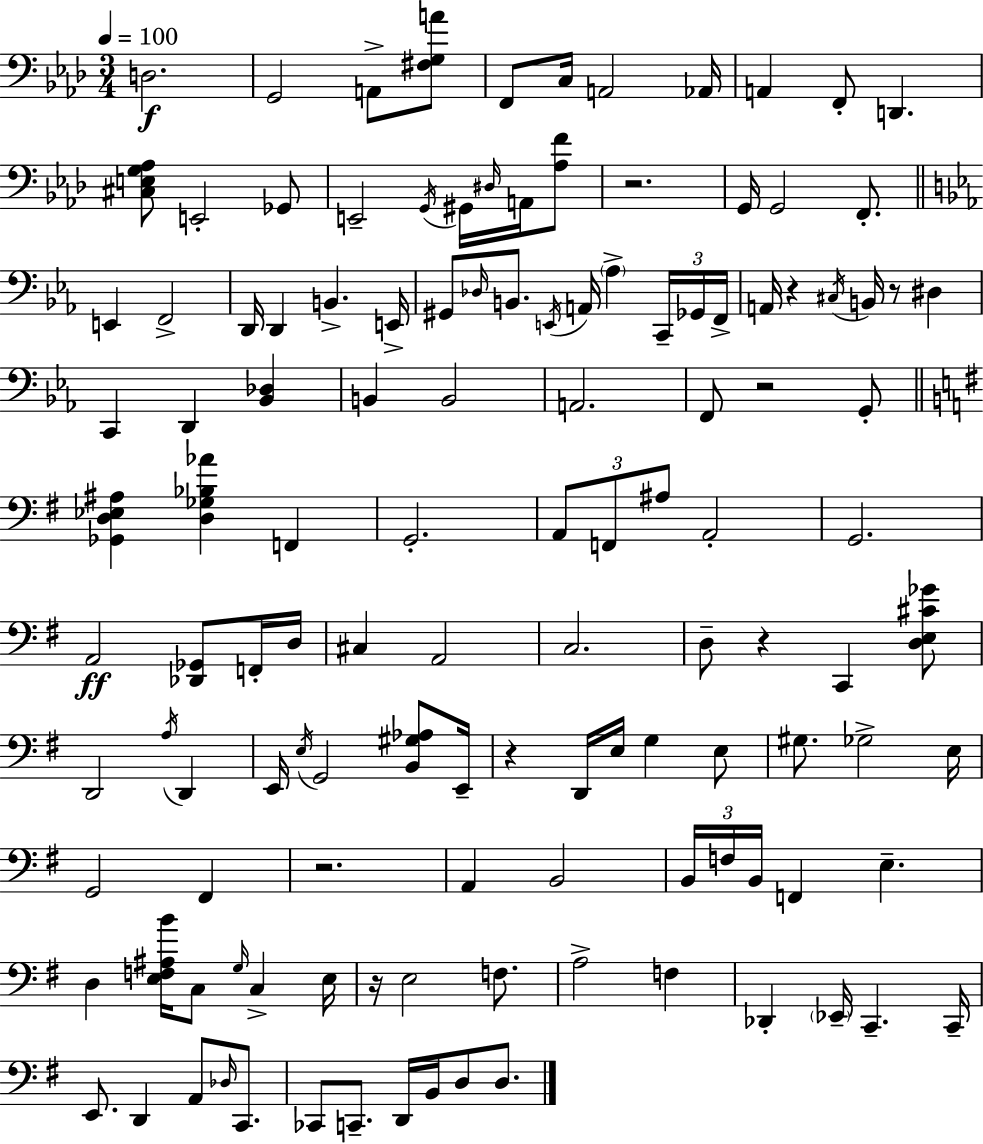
X:1
T:
M:3/4
L:1/8
Q:1/4=100
K:Ab clef=bass
!f!=D,6 | G,,4 !accent!=A,, [^F,G,=A] | F,, C,/2 =A,,4 _A,,/2 | =A,,2 .F,, =D,,3 |
[^C,=E,G,A,] .=E,,4 _G,, | !tenuto!=E,,4 {/G,,/2} ^G,,/2 {^D,/2} =A,,/2 [_A,F] | z6 | G,,/2 G,,4 .F,,3/2 ||
K:Eb clef=bass
=E,,2 !accent!F,,4 | D,,/2 D,,2 !accent!=B,,3 !accent!=E,,/2 | ^G,, {_D,/2} =B,,3/2 {/=E,,/2} =A,,/2 !accent!_A,2 (3!tenuto!C,,/2 _G,,/2 !accent!F,,/2 | =A,,/2 z2 {/^C,/2} =B,,/2 z ^D,2 |
C,,2 D,,2 [B,,_D,]2 | =B,,2 =B,,4 | =A,,6 | F,, z4 .G,, ||
K:G clef=bass
[_G,,D,_E,^A,]2 [D,_G,_B,_A]2 =F,,2 | .G,,6 | (3A,, =F,, ^A, .=A,,4 | G,,6 |
!ff!A,,4 [_D,,_G,,] .=F,,/2 =D,/2 | ^C,2 A,,4 | C,6 | !tenuto!D, z2 C,,2 [D,E,^C_G] |
D,,4 {/A,/2} D,,2 | E,,/2 {/E,/2} G,,4 [B,,^G,_A,] !tenuto!E,,/2 | z2 D,,/2 E,/2 G,2 E, | ^G,3/2 !accent!_G,4 E,/2 |
G,,4 F,,2 | z6 | A,,2 B,,4 | (3B,,/2 =F,/2 B,,/2 =F,,2 !tenuto!E,3 |
D,2 [E,=F,^A,B]/2 C, {G,/2} !accent!C,2 E,/2 | z/2 E,4 =F,3/2 | !accent!A,4 =F,2 | ._D,,2 !tenuto!_E,,/2 !tenuto!C,,3 !tenuto!C,,/2 |
E,,3/2 D,,2 A,, {_D,/2} C,,3/2 | _C,, !tenuto!=C,,3/2 D,,/2 B,,/2 D, D,3/2 |]